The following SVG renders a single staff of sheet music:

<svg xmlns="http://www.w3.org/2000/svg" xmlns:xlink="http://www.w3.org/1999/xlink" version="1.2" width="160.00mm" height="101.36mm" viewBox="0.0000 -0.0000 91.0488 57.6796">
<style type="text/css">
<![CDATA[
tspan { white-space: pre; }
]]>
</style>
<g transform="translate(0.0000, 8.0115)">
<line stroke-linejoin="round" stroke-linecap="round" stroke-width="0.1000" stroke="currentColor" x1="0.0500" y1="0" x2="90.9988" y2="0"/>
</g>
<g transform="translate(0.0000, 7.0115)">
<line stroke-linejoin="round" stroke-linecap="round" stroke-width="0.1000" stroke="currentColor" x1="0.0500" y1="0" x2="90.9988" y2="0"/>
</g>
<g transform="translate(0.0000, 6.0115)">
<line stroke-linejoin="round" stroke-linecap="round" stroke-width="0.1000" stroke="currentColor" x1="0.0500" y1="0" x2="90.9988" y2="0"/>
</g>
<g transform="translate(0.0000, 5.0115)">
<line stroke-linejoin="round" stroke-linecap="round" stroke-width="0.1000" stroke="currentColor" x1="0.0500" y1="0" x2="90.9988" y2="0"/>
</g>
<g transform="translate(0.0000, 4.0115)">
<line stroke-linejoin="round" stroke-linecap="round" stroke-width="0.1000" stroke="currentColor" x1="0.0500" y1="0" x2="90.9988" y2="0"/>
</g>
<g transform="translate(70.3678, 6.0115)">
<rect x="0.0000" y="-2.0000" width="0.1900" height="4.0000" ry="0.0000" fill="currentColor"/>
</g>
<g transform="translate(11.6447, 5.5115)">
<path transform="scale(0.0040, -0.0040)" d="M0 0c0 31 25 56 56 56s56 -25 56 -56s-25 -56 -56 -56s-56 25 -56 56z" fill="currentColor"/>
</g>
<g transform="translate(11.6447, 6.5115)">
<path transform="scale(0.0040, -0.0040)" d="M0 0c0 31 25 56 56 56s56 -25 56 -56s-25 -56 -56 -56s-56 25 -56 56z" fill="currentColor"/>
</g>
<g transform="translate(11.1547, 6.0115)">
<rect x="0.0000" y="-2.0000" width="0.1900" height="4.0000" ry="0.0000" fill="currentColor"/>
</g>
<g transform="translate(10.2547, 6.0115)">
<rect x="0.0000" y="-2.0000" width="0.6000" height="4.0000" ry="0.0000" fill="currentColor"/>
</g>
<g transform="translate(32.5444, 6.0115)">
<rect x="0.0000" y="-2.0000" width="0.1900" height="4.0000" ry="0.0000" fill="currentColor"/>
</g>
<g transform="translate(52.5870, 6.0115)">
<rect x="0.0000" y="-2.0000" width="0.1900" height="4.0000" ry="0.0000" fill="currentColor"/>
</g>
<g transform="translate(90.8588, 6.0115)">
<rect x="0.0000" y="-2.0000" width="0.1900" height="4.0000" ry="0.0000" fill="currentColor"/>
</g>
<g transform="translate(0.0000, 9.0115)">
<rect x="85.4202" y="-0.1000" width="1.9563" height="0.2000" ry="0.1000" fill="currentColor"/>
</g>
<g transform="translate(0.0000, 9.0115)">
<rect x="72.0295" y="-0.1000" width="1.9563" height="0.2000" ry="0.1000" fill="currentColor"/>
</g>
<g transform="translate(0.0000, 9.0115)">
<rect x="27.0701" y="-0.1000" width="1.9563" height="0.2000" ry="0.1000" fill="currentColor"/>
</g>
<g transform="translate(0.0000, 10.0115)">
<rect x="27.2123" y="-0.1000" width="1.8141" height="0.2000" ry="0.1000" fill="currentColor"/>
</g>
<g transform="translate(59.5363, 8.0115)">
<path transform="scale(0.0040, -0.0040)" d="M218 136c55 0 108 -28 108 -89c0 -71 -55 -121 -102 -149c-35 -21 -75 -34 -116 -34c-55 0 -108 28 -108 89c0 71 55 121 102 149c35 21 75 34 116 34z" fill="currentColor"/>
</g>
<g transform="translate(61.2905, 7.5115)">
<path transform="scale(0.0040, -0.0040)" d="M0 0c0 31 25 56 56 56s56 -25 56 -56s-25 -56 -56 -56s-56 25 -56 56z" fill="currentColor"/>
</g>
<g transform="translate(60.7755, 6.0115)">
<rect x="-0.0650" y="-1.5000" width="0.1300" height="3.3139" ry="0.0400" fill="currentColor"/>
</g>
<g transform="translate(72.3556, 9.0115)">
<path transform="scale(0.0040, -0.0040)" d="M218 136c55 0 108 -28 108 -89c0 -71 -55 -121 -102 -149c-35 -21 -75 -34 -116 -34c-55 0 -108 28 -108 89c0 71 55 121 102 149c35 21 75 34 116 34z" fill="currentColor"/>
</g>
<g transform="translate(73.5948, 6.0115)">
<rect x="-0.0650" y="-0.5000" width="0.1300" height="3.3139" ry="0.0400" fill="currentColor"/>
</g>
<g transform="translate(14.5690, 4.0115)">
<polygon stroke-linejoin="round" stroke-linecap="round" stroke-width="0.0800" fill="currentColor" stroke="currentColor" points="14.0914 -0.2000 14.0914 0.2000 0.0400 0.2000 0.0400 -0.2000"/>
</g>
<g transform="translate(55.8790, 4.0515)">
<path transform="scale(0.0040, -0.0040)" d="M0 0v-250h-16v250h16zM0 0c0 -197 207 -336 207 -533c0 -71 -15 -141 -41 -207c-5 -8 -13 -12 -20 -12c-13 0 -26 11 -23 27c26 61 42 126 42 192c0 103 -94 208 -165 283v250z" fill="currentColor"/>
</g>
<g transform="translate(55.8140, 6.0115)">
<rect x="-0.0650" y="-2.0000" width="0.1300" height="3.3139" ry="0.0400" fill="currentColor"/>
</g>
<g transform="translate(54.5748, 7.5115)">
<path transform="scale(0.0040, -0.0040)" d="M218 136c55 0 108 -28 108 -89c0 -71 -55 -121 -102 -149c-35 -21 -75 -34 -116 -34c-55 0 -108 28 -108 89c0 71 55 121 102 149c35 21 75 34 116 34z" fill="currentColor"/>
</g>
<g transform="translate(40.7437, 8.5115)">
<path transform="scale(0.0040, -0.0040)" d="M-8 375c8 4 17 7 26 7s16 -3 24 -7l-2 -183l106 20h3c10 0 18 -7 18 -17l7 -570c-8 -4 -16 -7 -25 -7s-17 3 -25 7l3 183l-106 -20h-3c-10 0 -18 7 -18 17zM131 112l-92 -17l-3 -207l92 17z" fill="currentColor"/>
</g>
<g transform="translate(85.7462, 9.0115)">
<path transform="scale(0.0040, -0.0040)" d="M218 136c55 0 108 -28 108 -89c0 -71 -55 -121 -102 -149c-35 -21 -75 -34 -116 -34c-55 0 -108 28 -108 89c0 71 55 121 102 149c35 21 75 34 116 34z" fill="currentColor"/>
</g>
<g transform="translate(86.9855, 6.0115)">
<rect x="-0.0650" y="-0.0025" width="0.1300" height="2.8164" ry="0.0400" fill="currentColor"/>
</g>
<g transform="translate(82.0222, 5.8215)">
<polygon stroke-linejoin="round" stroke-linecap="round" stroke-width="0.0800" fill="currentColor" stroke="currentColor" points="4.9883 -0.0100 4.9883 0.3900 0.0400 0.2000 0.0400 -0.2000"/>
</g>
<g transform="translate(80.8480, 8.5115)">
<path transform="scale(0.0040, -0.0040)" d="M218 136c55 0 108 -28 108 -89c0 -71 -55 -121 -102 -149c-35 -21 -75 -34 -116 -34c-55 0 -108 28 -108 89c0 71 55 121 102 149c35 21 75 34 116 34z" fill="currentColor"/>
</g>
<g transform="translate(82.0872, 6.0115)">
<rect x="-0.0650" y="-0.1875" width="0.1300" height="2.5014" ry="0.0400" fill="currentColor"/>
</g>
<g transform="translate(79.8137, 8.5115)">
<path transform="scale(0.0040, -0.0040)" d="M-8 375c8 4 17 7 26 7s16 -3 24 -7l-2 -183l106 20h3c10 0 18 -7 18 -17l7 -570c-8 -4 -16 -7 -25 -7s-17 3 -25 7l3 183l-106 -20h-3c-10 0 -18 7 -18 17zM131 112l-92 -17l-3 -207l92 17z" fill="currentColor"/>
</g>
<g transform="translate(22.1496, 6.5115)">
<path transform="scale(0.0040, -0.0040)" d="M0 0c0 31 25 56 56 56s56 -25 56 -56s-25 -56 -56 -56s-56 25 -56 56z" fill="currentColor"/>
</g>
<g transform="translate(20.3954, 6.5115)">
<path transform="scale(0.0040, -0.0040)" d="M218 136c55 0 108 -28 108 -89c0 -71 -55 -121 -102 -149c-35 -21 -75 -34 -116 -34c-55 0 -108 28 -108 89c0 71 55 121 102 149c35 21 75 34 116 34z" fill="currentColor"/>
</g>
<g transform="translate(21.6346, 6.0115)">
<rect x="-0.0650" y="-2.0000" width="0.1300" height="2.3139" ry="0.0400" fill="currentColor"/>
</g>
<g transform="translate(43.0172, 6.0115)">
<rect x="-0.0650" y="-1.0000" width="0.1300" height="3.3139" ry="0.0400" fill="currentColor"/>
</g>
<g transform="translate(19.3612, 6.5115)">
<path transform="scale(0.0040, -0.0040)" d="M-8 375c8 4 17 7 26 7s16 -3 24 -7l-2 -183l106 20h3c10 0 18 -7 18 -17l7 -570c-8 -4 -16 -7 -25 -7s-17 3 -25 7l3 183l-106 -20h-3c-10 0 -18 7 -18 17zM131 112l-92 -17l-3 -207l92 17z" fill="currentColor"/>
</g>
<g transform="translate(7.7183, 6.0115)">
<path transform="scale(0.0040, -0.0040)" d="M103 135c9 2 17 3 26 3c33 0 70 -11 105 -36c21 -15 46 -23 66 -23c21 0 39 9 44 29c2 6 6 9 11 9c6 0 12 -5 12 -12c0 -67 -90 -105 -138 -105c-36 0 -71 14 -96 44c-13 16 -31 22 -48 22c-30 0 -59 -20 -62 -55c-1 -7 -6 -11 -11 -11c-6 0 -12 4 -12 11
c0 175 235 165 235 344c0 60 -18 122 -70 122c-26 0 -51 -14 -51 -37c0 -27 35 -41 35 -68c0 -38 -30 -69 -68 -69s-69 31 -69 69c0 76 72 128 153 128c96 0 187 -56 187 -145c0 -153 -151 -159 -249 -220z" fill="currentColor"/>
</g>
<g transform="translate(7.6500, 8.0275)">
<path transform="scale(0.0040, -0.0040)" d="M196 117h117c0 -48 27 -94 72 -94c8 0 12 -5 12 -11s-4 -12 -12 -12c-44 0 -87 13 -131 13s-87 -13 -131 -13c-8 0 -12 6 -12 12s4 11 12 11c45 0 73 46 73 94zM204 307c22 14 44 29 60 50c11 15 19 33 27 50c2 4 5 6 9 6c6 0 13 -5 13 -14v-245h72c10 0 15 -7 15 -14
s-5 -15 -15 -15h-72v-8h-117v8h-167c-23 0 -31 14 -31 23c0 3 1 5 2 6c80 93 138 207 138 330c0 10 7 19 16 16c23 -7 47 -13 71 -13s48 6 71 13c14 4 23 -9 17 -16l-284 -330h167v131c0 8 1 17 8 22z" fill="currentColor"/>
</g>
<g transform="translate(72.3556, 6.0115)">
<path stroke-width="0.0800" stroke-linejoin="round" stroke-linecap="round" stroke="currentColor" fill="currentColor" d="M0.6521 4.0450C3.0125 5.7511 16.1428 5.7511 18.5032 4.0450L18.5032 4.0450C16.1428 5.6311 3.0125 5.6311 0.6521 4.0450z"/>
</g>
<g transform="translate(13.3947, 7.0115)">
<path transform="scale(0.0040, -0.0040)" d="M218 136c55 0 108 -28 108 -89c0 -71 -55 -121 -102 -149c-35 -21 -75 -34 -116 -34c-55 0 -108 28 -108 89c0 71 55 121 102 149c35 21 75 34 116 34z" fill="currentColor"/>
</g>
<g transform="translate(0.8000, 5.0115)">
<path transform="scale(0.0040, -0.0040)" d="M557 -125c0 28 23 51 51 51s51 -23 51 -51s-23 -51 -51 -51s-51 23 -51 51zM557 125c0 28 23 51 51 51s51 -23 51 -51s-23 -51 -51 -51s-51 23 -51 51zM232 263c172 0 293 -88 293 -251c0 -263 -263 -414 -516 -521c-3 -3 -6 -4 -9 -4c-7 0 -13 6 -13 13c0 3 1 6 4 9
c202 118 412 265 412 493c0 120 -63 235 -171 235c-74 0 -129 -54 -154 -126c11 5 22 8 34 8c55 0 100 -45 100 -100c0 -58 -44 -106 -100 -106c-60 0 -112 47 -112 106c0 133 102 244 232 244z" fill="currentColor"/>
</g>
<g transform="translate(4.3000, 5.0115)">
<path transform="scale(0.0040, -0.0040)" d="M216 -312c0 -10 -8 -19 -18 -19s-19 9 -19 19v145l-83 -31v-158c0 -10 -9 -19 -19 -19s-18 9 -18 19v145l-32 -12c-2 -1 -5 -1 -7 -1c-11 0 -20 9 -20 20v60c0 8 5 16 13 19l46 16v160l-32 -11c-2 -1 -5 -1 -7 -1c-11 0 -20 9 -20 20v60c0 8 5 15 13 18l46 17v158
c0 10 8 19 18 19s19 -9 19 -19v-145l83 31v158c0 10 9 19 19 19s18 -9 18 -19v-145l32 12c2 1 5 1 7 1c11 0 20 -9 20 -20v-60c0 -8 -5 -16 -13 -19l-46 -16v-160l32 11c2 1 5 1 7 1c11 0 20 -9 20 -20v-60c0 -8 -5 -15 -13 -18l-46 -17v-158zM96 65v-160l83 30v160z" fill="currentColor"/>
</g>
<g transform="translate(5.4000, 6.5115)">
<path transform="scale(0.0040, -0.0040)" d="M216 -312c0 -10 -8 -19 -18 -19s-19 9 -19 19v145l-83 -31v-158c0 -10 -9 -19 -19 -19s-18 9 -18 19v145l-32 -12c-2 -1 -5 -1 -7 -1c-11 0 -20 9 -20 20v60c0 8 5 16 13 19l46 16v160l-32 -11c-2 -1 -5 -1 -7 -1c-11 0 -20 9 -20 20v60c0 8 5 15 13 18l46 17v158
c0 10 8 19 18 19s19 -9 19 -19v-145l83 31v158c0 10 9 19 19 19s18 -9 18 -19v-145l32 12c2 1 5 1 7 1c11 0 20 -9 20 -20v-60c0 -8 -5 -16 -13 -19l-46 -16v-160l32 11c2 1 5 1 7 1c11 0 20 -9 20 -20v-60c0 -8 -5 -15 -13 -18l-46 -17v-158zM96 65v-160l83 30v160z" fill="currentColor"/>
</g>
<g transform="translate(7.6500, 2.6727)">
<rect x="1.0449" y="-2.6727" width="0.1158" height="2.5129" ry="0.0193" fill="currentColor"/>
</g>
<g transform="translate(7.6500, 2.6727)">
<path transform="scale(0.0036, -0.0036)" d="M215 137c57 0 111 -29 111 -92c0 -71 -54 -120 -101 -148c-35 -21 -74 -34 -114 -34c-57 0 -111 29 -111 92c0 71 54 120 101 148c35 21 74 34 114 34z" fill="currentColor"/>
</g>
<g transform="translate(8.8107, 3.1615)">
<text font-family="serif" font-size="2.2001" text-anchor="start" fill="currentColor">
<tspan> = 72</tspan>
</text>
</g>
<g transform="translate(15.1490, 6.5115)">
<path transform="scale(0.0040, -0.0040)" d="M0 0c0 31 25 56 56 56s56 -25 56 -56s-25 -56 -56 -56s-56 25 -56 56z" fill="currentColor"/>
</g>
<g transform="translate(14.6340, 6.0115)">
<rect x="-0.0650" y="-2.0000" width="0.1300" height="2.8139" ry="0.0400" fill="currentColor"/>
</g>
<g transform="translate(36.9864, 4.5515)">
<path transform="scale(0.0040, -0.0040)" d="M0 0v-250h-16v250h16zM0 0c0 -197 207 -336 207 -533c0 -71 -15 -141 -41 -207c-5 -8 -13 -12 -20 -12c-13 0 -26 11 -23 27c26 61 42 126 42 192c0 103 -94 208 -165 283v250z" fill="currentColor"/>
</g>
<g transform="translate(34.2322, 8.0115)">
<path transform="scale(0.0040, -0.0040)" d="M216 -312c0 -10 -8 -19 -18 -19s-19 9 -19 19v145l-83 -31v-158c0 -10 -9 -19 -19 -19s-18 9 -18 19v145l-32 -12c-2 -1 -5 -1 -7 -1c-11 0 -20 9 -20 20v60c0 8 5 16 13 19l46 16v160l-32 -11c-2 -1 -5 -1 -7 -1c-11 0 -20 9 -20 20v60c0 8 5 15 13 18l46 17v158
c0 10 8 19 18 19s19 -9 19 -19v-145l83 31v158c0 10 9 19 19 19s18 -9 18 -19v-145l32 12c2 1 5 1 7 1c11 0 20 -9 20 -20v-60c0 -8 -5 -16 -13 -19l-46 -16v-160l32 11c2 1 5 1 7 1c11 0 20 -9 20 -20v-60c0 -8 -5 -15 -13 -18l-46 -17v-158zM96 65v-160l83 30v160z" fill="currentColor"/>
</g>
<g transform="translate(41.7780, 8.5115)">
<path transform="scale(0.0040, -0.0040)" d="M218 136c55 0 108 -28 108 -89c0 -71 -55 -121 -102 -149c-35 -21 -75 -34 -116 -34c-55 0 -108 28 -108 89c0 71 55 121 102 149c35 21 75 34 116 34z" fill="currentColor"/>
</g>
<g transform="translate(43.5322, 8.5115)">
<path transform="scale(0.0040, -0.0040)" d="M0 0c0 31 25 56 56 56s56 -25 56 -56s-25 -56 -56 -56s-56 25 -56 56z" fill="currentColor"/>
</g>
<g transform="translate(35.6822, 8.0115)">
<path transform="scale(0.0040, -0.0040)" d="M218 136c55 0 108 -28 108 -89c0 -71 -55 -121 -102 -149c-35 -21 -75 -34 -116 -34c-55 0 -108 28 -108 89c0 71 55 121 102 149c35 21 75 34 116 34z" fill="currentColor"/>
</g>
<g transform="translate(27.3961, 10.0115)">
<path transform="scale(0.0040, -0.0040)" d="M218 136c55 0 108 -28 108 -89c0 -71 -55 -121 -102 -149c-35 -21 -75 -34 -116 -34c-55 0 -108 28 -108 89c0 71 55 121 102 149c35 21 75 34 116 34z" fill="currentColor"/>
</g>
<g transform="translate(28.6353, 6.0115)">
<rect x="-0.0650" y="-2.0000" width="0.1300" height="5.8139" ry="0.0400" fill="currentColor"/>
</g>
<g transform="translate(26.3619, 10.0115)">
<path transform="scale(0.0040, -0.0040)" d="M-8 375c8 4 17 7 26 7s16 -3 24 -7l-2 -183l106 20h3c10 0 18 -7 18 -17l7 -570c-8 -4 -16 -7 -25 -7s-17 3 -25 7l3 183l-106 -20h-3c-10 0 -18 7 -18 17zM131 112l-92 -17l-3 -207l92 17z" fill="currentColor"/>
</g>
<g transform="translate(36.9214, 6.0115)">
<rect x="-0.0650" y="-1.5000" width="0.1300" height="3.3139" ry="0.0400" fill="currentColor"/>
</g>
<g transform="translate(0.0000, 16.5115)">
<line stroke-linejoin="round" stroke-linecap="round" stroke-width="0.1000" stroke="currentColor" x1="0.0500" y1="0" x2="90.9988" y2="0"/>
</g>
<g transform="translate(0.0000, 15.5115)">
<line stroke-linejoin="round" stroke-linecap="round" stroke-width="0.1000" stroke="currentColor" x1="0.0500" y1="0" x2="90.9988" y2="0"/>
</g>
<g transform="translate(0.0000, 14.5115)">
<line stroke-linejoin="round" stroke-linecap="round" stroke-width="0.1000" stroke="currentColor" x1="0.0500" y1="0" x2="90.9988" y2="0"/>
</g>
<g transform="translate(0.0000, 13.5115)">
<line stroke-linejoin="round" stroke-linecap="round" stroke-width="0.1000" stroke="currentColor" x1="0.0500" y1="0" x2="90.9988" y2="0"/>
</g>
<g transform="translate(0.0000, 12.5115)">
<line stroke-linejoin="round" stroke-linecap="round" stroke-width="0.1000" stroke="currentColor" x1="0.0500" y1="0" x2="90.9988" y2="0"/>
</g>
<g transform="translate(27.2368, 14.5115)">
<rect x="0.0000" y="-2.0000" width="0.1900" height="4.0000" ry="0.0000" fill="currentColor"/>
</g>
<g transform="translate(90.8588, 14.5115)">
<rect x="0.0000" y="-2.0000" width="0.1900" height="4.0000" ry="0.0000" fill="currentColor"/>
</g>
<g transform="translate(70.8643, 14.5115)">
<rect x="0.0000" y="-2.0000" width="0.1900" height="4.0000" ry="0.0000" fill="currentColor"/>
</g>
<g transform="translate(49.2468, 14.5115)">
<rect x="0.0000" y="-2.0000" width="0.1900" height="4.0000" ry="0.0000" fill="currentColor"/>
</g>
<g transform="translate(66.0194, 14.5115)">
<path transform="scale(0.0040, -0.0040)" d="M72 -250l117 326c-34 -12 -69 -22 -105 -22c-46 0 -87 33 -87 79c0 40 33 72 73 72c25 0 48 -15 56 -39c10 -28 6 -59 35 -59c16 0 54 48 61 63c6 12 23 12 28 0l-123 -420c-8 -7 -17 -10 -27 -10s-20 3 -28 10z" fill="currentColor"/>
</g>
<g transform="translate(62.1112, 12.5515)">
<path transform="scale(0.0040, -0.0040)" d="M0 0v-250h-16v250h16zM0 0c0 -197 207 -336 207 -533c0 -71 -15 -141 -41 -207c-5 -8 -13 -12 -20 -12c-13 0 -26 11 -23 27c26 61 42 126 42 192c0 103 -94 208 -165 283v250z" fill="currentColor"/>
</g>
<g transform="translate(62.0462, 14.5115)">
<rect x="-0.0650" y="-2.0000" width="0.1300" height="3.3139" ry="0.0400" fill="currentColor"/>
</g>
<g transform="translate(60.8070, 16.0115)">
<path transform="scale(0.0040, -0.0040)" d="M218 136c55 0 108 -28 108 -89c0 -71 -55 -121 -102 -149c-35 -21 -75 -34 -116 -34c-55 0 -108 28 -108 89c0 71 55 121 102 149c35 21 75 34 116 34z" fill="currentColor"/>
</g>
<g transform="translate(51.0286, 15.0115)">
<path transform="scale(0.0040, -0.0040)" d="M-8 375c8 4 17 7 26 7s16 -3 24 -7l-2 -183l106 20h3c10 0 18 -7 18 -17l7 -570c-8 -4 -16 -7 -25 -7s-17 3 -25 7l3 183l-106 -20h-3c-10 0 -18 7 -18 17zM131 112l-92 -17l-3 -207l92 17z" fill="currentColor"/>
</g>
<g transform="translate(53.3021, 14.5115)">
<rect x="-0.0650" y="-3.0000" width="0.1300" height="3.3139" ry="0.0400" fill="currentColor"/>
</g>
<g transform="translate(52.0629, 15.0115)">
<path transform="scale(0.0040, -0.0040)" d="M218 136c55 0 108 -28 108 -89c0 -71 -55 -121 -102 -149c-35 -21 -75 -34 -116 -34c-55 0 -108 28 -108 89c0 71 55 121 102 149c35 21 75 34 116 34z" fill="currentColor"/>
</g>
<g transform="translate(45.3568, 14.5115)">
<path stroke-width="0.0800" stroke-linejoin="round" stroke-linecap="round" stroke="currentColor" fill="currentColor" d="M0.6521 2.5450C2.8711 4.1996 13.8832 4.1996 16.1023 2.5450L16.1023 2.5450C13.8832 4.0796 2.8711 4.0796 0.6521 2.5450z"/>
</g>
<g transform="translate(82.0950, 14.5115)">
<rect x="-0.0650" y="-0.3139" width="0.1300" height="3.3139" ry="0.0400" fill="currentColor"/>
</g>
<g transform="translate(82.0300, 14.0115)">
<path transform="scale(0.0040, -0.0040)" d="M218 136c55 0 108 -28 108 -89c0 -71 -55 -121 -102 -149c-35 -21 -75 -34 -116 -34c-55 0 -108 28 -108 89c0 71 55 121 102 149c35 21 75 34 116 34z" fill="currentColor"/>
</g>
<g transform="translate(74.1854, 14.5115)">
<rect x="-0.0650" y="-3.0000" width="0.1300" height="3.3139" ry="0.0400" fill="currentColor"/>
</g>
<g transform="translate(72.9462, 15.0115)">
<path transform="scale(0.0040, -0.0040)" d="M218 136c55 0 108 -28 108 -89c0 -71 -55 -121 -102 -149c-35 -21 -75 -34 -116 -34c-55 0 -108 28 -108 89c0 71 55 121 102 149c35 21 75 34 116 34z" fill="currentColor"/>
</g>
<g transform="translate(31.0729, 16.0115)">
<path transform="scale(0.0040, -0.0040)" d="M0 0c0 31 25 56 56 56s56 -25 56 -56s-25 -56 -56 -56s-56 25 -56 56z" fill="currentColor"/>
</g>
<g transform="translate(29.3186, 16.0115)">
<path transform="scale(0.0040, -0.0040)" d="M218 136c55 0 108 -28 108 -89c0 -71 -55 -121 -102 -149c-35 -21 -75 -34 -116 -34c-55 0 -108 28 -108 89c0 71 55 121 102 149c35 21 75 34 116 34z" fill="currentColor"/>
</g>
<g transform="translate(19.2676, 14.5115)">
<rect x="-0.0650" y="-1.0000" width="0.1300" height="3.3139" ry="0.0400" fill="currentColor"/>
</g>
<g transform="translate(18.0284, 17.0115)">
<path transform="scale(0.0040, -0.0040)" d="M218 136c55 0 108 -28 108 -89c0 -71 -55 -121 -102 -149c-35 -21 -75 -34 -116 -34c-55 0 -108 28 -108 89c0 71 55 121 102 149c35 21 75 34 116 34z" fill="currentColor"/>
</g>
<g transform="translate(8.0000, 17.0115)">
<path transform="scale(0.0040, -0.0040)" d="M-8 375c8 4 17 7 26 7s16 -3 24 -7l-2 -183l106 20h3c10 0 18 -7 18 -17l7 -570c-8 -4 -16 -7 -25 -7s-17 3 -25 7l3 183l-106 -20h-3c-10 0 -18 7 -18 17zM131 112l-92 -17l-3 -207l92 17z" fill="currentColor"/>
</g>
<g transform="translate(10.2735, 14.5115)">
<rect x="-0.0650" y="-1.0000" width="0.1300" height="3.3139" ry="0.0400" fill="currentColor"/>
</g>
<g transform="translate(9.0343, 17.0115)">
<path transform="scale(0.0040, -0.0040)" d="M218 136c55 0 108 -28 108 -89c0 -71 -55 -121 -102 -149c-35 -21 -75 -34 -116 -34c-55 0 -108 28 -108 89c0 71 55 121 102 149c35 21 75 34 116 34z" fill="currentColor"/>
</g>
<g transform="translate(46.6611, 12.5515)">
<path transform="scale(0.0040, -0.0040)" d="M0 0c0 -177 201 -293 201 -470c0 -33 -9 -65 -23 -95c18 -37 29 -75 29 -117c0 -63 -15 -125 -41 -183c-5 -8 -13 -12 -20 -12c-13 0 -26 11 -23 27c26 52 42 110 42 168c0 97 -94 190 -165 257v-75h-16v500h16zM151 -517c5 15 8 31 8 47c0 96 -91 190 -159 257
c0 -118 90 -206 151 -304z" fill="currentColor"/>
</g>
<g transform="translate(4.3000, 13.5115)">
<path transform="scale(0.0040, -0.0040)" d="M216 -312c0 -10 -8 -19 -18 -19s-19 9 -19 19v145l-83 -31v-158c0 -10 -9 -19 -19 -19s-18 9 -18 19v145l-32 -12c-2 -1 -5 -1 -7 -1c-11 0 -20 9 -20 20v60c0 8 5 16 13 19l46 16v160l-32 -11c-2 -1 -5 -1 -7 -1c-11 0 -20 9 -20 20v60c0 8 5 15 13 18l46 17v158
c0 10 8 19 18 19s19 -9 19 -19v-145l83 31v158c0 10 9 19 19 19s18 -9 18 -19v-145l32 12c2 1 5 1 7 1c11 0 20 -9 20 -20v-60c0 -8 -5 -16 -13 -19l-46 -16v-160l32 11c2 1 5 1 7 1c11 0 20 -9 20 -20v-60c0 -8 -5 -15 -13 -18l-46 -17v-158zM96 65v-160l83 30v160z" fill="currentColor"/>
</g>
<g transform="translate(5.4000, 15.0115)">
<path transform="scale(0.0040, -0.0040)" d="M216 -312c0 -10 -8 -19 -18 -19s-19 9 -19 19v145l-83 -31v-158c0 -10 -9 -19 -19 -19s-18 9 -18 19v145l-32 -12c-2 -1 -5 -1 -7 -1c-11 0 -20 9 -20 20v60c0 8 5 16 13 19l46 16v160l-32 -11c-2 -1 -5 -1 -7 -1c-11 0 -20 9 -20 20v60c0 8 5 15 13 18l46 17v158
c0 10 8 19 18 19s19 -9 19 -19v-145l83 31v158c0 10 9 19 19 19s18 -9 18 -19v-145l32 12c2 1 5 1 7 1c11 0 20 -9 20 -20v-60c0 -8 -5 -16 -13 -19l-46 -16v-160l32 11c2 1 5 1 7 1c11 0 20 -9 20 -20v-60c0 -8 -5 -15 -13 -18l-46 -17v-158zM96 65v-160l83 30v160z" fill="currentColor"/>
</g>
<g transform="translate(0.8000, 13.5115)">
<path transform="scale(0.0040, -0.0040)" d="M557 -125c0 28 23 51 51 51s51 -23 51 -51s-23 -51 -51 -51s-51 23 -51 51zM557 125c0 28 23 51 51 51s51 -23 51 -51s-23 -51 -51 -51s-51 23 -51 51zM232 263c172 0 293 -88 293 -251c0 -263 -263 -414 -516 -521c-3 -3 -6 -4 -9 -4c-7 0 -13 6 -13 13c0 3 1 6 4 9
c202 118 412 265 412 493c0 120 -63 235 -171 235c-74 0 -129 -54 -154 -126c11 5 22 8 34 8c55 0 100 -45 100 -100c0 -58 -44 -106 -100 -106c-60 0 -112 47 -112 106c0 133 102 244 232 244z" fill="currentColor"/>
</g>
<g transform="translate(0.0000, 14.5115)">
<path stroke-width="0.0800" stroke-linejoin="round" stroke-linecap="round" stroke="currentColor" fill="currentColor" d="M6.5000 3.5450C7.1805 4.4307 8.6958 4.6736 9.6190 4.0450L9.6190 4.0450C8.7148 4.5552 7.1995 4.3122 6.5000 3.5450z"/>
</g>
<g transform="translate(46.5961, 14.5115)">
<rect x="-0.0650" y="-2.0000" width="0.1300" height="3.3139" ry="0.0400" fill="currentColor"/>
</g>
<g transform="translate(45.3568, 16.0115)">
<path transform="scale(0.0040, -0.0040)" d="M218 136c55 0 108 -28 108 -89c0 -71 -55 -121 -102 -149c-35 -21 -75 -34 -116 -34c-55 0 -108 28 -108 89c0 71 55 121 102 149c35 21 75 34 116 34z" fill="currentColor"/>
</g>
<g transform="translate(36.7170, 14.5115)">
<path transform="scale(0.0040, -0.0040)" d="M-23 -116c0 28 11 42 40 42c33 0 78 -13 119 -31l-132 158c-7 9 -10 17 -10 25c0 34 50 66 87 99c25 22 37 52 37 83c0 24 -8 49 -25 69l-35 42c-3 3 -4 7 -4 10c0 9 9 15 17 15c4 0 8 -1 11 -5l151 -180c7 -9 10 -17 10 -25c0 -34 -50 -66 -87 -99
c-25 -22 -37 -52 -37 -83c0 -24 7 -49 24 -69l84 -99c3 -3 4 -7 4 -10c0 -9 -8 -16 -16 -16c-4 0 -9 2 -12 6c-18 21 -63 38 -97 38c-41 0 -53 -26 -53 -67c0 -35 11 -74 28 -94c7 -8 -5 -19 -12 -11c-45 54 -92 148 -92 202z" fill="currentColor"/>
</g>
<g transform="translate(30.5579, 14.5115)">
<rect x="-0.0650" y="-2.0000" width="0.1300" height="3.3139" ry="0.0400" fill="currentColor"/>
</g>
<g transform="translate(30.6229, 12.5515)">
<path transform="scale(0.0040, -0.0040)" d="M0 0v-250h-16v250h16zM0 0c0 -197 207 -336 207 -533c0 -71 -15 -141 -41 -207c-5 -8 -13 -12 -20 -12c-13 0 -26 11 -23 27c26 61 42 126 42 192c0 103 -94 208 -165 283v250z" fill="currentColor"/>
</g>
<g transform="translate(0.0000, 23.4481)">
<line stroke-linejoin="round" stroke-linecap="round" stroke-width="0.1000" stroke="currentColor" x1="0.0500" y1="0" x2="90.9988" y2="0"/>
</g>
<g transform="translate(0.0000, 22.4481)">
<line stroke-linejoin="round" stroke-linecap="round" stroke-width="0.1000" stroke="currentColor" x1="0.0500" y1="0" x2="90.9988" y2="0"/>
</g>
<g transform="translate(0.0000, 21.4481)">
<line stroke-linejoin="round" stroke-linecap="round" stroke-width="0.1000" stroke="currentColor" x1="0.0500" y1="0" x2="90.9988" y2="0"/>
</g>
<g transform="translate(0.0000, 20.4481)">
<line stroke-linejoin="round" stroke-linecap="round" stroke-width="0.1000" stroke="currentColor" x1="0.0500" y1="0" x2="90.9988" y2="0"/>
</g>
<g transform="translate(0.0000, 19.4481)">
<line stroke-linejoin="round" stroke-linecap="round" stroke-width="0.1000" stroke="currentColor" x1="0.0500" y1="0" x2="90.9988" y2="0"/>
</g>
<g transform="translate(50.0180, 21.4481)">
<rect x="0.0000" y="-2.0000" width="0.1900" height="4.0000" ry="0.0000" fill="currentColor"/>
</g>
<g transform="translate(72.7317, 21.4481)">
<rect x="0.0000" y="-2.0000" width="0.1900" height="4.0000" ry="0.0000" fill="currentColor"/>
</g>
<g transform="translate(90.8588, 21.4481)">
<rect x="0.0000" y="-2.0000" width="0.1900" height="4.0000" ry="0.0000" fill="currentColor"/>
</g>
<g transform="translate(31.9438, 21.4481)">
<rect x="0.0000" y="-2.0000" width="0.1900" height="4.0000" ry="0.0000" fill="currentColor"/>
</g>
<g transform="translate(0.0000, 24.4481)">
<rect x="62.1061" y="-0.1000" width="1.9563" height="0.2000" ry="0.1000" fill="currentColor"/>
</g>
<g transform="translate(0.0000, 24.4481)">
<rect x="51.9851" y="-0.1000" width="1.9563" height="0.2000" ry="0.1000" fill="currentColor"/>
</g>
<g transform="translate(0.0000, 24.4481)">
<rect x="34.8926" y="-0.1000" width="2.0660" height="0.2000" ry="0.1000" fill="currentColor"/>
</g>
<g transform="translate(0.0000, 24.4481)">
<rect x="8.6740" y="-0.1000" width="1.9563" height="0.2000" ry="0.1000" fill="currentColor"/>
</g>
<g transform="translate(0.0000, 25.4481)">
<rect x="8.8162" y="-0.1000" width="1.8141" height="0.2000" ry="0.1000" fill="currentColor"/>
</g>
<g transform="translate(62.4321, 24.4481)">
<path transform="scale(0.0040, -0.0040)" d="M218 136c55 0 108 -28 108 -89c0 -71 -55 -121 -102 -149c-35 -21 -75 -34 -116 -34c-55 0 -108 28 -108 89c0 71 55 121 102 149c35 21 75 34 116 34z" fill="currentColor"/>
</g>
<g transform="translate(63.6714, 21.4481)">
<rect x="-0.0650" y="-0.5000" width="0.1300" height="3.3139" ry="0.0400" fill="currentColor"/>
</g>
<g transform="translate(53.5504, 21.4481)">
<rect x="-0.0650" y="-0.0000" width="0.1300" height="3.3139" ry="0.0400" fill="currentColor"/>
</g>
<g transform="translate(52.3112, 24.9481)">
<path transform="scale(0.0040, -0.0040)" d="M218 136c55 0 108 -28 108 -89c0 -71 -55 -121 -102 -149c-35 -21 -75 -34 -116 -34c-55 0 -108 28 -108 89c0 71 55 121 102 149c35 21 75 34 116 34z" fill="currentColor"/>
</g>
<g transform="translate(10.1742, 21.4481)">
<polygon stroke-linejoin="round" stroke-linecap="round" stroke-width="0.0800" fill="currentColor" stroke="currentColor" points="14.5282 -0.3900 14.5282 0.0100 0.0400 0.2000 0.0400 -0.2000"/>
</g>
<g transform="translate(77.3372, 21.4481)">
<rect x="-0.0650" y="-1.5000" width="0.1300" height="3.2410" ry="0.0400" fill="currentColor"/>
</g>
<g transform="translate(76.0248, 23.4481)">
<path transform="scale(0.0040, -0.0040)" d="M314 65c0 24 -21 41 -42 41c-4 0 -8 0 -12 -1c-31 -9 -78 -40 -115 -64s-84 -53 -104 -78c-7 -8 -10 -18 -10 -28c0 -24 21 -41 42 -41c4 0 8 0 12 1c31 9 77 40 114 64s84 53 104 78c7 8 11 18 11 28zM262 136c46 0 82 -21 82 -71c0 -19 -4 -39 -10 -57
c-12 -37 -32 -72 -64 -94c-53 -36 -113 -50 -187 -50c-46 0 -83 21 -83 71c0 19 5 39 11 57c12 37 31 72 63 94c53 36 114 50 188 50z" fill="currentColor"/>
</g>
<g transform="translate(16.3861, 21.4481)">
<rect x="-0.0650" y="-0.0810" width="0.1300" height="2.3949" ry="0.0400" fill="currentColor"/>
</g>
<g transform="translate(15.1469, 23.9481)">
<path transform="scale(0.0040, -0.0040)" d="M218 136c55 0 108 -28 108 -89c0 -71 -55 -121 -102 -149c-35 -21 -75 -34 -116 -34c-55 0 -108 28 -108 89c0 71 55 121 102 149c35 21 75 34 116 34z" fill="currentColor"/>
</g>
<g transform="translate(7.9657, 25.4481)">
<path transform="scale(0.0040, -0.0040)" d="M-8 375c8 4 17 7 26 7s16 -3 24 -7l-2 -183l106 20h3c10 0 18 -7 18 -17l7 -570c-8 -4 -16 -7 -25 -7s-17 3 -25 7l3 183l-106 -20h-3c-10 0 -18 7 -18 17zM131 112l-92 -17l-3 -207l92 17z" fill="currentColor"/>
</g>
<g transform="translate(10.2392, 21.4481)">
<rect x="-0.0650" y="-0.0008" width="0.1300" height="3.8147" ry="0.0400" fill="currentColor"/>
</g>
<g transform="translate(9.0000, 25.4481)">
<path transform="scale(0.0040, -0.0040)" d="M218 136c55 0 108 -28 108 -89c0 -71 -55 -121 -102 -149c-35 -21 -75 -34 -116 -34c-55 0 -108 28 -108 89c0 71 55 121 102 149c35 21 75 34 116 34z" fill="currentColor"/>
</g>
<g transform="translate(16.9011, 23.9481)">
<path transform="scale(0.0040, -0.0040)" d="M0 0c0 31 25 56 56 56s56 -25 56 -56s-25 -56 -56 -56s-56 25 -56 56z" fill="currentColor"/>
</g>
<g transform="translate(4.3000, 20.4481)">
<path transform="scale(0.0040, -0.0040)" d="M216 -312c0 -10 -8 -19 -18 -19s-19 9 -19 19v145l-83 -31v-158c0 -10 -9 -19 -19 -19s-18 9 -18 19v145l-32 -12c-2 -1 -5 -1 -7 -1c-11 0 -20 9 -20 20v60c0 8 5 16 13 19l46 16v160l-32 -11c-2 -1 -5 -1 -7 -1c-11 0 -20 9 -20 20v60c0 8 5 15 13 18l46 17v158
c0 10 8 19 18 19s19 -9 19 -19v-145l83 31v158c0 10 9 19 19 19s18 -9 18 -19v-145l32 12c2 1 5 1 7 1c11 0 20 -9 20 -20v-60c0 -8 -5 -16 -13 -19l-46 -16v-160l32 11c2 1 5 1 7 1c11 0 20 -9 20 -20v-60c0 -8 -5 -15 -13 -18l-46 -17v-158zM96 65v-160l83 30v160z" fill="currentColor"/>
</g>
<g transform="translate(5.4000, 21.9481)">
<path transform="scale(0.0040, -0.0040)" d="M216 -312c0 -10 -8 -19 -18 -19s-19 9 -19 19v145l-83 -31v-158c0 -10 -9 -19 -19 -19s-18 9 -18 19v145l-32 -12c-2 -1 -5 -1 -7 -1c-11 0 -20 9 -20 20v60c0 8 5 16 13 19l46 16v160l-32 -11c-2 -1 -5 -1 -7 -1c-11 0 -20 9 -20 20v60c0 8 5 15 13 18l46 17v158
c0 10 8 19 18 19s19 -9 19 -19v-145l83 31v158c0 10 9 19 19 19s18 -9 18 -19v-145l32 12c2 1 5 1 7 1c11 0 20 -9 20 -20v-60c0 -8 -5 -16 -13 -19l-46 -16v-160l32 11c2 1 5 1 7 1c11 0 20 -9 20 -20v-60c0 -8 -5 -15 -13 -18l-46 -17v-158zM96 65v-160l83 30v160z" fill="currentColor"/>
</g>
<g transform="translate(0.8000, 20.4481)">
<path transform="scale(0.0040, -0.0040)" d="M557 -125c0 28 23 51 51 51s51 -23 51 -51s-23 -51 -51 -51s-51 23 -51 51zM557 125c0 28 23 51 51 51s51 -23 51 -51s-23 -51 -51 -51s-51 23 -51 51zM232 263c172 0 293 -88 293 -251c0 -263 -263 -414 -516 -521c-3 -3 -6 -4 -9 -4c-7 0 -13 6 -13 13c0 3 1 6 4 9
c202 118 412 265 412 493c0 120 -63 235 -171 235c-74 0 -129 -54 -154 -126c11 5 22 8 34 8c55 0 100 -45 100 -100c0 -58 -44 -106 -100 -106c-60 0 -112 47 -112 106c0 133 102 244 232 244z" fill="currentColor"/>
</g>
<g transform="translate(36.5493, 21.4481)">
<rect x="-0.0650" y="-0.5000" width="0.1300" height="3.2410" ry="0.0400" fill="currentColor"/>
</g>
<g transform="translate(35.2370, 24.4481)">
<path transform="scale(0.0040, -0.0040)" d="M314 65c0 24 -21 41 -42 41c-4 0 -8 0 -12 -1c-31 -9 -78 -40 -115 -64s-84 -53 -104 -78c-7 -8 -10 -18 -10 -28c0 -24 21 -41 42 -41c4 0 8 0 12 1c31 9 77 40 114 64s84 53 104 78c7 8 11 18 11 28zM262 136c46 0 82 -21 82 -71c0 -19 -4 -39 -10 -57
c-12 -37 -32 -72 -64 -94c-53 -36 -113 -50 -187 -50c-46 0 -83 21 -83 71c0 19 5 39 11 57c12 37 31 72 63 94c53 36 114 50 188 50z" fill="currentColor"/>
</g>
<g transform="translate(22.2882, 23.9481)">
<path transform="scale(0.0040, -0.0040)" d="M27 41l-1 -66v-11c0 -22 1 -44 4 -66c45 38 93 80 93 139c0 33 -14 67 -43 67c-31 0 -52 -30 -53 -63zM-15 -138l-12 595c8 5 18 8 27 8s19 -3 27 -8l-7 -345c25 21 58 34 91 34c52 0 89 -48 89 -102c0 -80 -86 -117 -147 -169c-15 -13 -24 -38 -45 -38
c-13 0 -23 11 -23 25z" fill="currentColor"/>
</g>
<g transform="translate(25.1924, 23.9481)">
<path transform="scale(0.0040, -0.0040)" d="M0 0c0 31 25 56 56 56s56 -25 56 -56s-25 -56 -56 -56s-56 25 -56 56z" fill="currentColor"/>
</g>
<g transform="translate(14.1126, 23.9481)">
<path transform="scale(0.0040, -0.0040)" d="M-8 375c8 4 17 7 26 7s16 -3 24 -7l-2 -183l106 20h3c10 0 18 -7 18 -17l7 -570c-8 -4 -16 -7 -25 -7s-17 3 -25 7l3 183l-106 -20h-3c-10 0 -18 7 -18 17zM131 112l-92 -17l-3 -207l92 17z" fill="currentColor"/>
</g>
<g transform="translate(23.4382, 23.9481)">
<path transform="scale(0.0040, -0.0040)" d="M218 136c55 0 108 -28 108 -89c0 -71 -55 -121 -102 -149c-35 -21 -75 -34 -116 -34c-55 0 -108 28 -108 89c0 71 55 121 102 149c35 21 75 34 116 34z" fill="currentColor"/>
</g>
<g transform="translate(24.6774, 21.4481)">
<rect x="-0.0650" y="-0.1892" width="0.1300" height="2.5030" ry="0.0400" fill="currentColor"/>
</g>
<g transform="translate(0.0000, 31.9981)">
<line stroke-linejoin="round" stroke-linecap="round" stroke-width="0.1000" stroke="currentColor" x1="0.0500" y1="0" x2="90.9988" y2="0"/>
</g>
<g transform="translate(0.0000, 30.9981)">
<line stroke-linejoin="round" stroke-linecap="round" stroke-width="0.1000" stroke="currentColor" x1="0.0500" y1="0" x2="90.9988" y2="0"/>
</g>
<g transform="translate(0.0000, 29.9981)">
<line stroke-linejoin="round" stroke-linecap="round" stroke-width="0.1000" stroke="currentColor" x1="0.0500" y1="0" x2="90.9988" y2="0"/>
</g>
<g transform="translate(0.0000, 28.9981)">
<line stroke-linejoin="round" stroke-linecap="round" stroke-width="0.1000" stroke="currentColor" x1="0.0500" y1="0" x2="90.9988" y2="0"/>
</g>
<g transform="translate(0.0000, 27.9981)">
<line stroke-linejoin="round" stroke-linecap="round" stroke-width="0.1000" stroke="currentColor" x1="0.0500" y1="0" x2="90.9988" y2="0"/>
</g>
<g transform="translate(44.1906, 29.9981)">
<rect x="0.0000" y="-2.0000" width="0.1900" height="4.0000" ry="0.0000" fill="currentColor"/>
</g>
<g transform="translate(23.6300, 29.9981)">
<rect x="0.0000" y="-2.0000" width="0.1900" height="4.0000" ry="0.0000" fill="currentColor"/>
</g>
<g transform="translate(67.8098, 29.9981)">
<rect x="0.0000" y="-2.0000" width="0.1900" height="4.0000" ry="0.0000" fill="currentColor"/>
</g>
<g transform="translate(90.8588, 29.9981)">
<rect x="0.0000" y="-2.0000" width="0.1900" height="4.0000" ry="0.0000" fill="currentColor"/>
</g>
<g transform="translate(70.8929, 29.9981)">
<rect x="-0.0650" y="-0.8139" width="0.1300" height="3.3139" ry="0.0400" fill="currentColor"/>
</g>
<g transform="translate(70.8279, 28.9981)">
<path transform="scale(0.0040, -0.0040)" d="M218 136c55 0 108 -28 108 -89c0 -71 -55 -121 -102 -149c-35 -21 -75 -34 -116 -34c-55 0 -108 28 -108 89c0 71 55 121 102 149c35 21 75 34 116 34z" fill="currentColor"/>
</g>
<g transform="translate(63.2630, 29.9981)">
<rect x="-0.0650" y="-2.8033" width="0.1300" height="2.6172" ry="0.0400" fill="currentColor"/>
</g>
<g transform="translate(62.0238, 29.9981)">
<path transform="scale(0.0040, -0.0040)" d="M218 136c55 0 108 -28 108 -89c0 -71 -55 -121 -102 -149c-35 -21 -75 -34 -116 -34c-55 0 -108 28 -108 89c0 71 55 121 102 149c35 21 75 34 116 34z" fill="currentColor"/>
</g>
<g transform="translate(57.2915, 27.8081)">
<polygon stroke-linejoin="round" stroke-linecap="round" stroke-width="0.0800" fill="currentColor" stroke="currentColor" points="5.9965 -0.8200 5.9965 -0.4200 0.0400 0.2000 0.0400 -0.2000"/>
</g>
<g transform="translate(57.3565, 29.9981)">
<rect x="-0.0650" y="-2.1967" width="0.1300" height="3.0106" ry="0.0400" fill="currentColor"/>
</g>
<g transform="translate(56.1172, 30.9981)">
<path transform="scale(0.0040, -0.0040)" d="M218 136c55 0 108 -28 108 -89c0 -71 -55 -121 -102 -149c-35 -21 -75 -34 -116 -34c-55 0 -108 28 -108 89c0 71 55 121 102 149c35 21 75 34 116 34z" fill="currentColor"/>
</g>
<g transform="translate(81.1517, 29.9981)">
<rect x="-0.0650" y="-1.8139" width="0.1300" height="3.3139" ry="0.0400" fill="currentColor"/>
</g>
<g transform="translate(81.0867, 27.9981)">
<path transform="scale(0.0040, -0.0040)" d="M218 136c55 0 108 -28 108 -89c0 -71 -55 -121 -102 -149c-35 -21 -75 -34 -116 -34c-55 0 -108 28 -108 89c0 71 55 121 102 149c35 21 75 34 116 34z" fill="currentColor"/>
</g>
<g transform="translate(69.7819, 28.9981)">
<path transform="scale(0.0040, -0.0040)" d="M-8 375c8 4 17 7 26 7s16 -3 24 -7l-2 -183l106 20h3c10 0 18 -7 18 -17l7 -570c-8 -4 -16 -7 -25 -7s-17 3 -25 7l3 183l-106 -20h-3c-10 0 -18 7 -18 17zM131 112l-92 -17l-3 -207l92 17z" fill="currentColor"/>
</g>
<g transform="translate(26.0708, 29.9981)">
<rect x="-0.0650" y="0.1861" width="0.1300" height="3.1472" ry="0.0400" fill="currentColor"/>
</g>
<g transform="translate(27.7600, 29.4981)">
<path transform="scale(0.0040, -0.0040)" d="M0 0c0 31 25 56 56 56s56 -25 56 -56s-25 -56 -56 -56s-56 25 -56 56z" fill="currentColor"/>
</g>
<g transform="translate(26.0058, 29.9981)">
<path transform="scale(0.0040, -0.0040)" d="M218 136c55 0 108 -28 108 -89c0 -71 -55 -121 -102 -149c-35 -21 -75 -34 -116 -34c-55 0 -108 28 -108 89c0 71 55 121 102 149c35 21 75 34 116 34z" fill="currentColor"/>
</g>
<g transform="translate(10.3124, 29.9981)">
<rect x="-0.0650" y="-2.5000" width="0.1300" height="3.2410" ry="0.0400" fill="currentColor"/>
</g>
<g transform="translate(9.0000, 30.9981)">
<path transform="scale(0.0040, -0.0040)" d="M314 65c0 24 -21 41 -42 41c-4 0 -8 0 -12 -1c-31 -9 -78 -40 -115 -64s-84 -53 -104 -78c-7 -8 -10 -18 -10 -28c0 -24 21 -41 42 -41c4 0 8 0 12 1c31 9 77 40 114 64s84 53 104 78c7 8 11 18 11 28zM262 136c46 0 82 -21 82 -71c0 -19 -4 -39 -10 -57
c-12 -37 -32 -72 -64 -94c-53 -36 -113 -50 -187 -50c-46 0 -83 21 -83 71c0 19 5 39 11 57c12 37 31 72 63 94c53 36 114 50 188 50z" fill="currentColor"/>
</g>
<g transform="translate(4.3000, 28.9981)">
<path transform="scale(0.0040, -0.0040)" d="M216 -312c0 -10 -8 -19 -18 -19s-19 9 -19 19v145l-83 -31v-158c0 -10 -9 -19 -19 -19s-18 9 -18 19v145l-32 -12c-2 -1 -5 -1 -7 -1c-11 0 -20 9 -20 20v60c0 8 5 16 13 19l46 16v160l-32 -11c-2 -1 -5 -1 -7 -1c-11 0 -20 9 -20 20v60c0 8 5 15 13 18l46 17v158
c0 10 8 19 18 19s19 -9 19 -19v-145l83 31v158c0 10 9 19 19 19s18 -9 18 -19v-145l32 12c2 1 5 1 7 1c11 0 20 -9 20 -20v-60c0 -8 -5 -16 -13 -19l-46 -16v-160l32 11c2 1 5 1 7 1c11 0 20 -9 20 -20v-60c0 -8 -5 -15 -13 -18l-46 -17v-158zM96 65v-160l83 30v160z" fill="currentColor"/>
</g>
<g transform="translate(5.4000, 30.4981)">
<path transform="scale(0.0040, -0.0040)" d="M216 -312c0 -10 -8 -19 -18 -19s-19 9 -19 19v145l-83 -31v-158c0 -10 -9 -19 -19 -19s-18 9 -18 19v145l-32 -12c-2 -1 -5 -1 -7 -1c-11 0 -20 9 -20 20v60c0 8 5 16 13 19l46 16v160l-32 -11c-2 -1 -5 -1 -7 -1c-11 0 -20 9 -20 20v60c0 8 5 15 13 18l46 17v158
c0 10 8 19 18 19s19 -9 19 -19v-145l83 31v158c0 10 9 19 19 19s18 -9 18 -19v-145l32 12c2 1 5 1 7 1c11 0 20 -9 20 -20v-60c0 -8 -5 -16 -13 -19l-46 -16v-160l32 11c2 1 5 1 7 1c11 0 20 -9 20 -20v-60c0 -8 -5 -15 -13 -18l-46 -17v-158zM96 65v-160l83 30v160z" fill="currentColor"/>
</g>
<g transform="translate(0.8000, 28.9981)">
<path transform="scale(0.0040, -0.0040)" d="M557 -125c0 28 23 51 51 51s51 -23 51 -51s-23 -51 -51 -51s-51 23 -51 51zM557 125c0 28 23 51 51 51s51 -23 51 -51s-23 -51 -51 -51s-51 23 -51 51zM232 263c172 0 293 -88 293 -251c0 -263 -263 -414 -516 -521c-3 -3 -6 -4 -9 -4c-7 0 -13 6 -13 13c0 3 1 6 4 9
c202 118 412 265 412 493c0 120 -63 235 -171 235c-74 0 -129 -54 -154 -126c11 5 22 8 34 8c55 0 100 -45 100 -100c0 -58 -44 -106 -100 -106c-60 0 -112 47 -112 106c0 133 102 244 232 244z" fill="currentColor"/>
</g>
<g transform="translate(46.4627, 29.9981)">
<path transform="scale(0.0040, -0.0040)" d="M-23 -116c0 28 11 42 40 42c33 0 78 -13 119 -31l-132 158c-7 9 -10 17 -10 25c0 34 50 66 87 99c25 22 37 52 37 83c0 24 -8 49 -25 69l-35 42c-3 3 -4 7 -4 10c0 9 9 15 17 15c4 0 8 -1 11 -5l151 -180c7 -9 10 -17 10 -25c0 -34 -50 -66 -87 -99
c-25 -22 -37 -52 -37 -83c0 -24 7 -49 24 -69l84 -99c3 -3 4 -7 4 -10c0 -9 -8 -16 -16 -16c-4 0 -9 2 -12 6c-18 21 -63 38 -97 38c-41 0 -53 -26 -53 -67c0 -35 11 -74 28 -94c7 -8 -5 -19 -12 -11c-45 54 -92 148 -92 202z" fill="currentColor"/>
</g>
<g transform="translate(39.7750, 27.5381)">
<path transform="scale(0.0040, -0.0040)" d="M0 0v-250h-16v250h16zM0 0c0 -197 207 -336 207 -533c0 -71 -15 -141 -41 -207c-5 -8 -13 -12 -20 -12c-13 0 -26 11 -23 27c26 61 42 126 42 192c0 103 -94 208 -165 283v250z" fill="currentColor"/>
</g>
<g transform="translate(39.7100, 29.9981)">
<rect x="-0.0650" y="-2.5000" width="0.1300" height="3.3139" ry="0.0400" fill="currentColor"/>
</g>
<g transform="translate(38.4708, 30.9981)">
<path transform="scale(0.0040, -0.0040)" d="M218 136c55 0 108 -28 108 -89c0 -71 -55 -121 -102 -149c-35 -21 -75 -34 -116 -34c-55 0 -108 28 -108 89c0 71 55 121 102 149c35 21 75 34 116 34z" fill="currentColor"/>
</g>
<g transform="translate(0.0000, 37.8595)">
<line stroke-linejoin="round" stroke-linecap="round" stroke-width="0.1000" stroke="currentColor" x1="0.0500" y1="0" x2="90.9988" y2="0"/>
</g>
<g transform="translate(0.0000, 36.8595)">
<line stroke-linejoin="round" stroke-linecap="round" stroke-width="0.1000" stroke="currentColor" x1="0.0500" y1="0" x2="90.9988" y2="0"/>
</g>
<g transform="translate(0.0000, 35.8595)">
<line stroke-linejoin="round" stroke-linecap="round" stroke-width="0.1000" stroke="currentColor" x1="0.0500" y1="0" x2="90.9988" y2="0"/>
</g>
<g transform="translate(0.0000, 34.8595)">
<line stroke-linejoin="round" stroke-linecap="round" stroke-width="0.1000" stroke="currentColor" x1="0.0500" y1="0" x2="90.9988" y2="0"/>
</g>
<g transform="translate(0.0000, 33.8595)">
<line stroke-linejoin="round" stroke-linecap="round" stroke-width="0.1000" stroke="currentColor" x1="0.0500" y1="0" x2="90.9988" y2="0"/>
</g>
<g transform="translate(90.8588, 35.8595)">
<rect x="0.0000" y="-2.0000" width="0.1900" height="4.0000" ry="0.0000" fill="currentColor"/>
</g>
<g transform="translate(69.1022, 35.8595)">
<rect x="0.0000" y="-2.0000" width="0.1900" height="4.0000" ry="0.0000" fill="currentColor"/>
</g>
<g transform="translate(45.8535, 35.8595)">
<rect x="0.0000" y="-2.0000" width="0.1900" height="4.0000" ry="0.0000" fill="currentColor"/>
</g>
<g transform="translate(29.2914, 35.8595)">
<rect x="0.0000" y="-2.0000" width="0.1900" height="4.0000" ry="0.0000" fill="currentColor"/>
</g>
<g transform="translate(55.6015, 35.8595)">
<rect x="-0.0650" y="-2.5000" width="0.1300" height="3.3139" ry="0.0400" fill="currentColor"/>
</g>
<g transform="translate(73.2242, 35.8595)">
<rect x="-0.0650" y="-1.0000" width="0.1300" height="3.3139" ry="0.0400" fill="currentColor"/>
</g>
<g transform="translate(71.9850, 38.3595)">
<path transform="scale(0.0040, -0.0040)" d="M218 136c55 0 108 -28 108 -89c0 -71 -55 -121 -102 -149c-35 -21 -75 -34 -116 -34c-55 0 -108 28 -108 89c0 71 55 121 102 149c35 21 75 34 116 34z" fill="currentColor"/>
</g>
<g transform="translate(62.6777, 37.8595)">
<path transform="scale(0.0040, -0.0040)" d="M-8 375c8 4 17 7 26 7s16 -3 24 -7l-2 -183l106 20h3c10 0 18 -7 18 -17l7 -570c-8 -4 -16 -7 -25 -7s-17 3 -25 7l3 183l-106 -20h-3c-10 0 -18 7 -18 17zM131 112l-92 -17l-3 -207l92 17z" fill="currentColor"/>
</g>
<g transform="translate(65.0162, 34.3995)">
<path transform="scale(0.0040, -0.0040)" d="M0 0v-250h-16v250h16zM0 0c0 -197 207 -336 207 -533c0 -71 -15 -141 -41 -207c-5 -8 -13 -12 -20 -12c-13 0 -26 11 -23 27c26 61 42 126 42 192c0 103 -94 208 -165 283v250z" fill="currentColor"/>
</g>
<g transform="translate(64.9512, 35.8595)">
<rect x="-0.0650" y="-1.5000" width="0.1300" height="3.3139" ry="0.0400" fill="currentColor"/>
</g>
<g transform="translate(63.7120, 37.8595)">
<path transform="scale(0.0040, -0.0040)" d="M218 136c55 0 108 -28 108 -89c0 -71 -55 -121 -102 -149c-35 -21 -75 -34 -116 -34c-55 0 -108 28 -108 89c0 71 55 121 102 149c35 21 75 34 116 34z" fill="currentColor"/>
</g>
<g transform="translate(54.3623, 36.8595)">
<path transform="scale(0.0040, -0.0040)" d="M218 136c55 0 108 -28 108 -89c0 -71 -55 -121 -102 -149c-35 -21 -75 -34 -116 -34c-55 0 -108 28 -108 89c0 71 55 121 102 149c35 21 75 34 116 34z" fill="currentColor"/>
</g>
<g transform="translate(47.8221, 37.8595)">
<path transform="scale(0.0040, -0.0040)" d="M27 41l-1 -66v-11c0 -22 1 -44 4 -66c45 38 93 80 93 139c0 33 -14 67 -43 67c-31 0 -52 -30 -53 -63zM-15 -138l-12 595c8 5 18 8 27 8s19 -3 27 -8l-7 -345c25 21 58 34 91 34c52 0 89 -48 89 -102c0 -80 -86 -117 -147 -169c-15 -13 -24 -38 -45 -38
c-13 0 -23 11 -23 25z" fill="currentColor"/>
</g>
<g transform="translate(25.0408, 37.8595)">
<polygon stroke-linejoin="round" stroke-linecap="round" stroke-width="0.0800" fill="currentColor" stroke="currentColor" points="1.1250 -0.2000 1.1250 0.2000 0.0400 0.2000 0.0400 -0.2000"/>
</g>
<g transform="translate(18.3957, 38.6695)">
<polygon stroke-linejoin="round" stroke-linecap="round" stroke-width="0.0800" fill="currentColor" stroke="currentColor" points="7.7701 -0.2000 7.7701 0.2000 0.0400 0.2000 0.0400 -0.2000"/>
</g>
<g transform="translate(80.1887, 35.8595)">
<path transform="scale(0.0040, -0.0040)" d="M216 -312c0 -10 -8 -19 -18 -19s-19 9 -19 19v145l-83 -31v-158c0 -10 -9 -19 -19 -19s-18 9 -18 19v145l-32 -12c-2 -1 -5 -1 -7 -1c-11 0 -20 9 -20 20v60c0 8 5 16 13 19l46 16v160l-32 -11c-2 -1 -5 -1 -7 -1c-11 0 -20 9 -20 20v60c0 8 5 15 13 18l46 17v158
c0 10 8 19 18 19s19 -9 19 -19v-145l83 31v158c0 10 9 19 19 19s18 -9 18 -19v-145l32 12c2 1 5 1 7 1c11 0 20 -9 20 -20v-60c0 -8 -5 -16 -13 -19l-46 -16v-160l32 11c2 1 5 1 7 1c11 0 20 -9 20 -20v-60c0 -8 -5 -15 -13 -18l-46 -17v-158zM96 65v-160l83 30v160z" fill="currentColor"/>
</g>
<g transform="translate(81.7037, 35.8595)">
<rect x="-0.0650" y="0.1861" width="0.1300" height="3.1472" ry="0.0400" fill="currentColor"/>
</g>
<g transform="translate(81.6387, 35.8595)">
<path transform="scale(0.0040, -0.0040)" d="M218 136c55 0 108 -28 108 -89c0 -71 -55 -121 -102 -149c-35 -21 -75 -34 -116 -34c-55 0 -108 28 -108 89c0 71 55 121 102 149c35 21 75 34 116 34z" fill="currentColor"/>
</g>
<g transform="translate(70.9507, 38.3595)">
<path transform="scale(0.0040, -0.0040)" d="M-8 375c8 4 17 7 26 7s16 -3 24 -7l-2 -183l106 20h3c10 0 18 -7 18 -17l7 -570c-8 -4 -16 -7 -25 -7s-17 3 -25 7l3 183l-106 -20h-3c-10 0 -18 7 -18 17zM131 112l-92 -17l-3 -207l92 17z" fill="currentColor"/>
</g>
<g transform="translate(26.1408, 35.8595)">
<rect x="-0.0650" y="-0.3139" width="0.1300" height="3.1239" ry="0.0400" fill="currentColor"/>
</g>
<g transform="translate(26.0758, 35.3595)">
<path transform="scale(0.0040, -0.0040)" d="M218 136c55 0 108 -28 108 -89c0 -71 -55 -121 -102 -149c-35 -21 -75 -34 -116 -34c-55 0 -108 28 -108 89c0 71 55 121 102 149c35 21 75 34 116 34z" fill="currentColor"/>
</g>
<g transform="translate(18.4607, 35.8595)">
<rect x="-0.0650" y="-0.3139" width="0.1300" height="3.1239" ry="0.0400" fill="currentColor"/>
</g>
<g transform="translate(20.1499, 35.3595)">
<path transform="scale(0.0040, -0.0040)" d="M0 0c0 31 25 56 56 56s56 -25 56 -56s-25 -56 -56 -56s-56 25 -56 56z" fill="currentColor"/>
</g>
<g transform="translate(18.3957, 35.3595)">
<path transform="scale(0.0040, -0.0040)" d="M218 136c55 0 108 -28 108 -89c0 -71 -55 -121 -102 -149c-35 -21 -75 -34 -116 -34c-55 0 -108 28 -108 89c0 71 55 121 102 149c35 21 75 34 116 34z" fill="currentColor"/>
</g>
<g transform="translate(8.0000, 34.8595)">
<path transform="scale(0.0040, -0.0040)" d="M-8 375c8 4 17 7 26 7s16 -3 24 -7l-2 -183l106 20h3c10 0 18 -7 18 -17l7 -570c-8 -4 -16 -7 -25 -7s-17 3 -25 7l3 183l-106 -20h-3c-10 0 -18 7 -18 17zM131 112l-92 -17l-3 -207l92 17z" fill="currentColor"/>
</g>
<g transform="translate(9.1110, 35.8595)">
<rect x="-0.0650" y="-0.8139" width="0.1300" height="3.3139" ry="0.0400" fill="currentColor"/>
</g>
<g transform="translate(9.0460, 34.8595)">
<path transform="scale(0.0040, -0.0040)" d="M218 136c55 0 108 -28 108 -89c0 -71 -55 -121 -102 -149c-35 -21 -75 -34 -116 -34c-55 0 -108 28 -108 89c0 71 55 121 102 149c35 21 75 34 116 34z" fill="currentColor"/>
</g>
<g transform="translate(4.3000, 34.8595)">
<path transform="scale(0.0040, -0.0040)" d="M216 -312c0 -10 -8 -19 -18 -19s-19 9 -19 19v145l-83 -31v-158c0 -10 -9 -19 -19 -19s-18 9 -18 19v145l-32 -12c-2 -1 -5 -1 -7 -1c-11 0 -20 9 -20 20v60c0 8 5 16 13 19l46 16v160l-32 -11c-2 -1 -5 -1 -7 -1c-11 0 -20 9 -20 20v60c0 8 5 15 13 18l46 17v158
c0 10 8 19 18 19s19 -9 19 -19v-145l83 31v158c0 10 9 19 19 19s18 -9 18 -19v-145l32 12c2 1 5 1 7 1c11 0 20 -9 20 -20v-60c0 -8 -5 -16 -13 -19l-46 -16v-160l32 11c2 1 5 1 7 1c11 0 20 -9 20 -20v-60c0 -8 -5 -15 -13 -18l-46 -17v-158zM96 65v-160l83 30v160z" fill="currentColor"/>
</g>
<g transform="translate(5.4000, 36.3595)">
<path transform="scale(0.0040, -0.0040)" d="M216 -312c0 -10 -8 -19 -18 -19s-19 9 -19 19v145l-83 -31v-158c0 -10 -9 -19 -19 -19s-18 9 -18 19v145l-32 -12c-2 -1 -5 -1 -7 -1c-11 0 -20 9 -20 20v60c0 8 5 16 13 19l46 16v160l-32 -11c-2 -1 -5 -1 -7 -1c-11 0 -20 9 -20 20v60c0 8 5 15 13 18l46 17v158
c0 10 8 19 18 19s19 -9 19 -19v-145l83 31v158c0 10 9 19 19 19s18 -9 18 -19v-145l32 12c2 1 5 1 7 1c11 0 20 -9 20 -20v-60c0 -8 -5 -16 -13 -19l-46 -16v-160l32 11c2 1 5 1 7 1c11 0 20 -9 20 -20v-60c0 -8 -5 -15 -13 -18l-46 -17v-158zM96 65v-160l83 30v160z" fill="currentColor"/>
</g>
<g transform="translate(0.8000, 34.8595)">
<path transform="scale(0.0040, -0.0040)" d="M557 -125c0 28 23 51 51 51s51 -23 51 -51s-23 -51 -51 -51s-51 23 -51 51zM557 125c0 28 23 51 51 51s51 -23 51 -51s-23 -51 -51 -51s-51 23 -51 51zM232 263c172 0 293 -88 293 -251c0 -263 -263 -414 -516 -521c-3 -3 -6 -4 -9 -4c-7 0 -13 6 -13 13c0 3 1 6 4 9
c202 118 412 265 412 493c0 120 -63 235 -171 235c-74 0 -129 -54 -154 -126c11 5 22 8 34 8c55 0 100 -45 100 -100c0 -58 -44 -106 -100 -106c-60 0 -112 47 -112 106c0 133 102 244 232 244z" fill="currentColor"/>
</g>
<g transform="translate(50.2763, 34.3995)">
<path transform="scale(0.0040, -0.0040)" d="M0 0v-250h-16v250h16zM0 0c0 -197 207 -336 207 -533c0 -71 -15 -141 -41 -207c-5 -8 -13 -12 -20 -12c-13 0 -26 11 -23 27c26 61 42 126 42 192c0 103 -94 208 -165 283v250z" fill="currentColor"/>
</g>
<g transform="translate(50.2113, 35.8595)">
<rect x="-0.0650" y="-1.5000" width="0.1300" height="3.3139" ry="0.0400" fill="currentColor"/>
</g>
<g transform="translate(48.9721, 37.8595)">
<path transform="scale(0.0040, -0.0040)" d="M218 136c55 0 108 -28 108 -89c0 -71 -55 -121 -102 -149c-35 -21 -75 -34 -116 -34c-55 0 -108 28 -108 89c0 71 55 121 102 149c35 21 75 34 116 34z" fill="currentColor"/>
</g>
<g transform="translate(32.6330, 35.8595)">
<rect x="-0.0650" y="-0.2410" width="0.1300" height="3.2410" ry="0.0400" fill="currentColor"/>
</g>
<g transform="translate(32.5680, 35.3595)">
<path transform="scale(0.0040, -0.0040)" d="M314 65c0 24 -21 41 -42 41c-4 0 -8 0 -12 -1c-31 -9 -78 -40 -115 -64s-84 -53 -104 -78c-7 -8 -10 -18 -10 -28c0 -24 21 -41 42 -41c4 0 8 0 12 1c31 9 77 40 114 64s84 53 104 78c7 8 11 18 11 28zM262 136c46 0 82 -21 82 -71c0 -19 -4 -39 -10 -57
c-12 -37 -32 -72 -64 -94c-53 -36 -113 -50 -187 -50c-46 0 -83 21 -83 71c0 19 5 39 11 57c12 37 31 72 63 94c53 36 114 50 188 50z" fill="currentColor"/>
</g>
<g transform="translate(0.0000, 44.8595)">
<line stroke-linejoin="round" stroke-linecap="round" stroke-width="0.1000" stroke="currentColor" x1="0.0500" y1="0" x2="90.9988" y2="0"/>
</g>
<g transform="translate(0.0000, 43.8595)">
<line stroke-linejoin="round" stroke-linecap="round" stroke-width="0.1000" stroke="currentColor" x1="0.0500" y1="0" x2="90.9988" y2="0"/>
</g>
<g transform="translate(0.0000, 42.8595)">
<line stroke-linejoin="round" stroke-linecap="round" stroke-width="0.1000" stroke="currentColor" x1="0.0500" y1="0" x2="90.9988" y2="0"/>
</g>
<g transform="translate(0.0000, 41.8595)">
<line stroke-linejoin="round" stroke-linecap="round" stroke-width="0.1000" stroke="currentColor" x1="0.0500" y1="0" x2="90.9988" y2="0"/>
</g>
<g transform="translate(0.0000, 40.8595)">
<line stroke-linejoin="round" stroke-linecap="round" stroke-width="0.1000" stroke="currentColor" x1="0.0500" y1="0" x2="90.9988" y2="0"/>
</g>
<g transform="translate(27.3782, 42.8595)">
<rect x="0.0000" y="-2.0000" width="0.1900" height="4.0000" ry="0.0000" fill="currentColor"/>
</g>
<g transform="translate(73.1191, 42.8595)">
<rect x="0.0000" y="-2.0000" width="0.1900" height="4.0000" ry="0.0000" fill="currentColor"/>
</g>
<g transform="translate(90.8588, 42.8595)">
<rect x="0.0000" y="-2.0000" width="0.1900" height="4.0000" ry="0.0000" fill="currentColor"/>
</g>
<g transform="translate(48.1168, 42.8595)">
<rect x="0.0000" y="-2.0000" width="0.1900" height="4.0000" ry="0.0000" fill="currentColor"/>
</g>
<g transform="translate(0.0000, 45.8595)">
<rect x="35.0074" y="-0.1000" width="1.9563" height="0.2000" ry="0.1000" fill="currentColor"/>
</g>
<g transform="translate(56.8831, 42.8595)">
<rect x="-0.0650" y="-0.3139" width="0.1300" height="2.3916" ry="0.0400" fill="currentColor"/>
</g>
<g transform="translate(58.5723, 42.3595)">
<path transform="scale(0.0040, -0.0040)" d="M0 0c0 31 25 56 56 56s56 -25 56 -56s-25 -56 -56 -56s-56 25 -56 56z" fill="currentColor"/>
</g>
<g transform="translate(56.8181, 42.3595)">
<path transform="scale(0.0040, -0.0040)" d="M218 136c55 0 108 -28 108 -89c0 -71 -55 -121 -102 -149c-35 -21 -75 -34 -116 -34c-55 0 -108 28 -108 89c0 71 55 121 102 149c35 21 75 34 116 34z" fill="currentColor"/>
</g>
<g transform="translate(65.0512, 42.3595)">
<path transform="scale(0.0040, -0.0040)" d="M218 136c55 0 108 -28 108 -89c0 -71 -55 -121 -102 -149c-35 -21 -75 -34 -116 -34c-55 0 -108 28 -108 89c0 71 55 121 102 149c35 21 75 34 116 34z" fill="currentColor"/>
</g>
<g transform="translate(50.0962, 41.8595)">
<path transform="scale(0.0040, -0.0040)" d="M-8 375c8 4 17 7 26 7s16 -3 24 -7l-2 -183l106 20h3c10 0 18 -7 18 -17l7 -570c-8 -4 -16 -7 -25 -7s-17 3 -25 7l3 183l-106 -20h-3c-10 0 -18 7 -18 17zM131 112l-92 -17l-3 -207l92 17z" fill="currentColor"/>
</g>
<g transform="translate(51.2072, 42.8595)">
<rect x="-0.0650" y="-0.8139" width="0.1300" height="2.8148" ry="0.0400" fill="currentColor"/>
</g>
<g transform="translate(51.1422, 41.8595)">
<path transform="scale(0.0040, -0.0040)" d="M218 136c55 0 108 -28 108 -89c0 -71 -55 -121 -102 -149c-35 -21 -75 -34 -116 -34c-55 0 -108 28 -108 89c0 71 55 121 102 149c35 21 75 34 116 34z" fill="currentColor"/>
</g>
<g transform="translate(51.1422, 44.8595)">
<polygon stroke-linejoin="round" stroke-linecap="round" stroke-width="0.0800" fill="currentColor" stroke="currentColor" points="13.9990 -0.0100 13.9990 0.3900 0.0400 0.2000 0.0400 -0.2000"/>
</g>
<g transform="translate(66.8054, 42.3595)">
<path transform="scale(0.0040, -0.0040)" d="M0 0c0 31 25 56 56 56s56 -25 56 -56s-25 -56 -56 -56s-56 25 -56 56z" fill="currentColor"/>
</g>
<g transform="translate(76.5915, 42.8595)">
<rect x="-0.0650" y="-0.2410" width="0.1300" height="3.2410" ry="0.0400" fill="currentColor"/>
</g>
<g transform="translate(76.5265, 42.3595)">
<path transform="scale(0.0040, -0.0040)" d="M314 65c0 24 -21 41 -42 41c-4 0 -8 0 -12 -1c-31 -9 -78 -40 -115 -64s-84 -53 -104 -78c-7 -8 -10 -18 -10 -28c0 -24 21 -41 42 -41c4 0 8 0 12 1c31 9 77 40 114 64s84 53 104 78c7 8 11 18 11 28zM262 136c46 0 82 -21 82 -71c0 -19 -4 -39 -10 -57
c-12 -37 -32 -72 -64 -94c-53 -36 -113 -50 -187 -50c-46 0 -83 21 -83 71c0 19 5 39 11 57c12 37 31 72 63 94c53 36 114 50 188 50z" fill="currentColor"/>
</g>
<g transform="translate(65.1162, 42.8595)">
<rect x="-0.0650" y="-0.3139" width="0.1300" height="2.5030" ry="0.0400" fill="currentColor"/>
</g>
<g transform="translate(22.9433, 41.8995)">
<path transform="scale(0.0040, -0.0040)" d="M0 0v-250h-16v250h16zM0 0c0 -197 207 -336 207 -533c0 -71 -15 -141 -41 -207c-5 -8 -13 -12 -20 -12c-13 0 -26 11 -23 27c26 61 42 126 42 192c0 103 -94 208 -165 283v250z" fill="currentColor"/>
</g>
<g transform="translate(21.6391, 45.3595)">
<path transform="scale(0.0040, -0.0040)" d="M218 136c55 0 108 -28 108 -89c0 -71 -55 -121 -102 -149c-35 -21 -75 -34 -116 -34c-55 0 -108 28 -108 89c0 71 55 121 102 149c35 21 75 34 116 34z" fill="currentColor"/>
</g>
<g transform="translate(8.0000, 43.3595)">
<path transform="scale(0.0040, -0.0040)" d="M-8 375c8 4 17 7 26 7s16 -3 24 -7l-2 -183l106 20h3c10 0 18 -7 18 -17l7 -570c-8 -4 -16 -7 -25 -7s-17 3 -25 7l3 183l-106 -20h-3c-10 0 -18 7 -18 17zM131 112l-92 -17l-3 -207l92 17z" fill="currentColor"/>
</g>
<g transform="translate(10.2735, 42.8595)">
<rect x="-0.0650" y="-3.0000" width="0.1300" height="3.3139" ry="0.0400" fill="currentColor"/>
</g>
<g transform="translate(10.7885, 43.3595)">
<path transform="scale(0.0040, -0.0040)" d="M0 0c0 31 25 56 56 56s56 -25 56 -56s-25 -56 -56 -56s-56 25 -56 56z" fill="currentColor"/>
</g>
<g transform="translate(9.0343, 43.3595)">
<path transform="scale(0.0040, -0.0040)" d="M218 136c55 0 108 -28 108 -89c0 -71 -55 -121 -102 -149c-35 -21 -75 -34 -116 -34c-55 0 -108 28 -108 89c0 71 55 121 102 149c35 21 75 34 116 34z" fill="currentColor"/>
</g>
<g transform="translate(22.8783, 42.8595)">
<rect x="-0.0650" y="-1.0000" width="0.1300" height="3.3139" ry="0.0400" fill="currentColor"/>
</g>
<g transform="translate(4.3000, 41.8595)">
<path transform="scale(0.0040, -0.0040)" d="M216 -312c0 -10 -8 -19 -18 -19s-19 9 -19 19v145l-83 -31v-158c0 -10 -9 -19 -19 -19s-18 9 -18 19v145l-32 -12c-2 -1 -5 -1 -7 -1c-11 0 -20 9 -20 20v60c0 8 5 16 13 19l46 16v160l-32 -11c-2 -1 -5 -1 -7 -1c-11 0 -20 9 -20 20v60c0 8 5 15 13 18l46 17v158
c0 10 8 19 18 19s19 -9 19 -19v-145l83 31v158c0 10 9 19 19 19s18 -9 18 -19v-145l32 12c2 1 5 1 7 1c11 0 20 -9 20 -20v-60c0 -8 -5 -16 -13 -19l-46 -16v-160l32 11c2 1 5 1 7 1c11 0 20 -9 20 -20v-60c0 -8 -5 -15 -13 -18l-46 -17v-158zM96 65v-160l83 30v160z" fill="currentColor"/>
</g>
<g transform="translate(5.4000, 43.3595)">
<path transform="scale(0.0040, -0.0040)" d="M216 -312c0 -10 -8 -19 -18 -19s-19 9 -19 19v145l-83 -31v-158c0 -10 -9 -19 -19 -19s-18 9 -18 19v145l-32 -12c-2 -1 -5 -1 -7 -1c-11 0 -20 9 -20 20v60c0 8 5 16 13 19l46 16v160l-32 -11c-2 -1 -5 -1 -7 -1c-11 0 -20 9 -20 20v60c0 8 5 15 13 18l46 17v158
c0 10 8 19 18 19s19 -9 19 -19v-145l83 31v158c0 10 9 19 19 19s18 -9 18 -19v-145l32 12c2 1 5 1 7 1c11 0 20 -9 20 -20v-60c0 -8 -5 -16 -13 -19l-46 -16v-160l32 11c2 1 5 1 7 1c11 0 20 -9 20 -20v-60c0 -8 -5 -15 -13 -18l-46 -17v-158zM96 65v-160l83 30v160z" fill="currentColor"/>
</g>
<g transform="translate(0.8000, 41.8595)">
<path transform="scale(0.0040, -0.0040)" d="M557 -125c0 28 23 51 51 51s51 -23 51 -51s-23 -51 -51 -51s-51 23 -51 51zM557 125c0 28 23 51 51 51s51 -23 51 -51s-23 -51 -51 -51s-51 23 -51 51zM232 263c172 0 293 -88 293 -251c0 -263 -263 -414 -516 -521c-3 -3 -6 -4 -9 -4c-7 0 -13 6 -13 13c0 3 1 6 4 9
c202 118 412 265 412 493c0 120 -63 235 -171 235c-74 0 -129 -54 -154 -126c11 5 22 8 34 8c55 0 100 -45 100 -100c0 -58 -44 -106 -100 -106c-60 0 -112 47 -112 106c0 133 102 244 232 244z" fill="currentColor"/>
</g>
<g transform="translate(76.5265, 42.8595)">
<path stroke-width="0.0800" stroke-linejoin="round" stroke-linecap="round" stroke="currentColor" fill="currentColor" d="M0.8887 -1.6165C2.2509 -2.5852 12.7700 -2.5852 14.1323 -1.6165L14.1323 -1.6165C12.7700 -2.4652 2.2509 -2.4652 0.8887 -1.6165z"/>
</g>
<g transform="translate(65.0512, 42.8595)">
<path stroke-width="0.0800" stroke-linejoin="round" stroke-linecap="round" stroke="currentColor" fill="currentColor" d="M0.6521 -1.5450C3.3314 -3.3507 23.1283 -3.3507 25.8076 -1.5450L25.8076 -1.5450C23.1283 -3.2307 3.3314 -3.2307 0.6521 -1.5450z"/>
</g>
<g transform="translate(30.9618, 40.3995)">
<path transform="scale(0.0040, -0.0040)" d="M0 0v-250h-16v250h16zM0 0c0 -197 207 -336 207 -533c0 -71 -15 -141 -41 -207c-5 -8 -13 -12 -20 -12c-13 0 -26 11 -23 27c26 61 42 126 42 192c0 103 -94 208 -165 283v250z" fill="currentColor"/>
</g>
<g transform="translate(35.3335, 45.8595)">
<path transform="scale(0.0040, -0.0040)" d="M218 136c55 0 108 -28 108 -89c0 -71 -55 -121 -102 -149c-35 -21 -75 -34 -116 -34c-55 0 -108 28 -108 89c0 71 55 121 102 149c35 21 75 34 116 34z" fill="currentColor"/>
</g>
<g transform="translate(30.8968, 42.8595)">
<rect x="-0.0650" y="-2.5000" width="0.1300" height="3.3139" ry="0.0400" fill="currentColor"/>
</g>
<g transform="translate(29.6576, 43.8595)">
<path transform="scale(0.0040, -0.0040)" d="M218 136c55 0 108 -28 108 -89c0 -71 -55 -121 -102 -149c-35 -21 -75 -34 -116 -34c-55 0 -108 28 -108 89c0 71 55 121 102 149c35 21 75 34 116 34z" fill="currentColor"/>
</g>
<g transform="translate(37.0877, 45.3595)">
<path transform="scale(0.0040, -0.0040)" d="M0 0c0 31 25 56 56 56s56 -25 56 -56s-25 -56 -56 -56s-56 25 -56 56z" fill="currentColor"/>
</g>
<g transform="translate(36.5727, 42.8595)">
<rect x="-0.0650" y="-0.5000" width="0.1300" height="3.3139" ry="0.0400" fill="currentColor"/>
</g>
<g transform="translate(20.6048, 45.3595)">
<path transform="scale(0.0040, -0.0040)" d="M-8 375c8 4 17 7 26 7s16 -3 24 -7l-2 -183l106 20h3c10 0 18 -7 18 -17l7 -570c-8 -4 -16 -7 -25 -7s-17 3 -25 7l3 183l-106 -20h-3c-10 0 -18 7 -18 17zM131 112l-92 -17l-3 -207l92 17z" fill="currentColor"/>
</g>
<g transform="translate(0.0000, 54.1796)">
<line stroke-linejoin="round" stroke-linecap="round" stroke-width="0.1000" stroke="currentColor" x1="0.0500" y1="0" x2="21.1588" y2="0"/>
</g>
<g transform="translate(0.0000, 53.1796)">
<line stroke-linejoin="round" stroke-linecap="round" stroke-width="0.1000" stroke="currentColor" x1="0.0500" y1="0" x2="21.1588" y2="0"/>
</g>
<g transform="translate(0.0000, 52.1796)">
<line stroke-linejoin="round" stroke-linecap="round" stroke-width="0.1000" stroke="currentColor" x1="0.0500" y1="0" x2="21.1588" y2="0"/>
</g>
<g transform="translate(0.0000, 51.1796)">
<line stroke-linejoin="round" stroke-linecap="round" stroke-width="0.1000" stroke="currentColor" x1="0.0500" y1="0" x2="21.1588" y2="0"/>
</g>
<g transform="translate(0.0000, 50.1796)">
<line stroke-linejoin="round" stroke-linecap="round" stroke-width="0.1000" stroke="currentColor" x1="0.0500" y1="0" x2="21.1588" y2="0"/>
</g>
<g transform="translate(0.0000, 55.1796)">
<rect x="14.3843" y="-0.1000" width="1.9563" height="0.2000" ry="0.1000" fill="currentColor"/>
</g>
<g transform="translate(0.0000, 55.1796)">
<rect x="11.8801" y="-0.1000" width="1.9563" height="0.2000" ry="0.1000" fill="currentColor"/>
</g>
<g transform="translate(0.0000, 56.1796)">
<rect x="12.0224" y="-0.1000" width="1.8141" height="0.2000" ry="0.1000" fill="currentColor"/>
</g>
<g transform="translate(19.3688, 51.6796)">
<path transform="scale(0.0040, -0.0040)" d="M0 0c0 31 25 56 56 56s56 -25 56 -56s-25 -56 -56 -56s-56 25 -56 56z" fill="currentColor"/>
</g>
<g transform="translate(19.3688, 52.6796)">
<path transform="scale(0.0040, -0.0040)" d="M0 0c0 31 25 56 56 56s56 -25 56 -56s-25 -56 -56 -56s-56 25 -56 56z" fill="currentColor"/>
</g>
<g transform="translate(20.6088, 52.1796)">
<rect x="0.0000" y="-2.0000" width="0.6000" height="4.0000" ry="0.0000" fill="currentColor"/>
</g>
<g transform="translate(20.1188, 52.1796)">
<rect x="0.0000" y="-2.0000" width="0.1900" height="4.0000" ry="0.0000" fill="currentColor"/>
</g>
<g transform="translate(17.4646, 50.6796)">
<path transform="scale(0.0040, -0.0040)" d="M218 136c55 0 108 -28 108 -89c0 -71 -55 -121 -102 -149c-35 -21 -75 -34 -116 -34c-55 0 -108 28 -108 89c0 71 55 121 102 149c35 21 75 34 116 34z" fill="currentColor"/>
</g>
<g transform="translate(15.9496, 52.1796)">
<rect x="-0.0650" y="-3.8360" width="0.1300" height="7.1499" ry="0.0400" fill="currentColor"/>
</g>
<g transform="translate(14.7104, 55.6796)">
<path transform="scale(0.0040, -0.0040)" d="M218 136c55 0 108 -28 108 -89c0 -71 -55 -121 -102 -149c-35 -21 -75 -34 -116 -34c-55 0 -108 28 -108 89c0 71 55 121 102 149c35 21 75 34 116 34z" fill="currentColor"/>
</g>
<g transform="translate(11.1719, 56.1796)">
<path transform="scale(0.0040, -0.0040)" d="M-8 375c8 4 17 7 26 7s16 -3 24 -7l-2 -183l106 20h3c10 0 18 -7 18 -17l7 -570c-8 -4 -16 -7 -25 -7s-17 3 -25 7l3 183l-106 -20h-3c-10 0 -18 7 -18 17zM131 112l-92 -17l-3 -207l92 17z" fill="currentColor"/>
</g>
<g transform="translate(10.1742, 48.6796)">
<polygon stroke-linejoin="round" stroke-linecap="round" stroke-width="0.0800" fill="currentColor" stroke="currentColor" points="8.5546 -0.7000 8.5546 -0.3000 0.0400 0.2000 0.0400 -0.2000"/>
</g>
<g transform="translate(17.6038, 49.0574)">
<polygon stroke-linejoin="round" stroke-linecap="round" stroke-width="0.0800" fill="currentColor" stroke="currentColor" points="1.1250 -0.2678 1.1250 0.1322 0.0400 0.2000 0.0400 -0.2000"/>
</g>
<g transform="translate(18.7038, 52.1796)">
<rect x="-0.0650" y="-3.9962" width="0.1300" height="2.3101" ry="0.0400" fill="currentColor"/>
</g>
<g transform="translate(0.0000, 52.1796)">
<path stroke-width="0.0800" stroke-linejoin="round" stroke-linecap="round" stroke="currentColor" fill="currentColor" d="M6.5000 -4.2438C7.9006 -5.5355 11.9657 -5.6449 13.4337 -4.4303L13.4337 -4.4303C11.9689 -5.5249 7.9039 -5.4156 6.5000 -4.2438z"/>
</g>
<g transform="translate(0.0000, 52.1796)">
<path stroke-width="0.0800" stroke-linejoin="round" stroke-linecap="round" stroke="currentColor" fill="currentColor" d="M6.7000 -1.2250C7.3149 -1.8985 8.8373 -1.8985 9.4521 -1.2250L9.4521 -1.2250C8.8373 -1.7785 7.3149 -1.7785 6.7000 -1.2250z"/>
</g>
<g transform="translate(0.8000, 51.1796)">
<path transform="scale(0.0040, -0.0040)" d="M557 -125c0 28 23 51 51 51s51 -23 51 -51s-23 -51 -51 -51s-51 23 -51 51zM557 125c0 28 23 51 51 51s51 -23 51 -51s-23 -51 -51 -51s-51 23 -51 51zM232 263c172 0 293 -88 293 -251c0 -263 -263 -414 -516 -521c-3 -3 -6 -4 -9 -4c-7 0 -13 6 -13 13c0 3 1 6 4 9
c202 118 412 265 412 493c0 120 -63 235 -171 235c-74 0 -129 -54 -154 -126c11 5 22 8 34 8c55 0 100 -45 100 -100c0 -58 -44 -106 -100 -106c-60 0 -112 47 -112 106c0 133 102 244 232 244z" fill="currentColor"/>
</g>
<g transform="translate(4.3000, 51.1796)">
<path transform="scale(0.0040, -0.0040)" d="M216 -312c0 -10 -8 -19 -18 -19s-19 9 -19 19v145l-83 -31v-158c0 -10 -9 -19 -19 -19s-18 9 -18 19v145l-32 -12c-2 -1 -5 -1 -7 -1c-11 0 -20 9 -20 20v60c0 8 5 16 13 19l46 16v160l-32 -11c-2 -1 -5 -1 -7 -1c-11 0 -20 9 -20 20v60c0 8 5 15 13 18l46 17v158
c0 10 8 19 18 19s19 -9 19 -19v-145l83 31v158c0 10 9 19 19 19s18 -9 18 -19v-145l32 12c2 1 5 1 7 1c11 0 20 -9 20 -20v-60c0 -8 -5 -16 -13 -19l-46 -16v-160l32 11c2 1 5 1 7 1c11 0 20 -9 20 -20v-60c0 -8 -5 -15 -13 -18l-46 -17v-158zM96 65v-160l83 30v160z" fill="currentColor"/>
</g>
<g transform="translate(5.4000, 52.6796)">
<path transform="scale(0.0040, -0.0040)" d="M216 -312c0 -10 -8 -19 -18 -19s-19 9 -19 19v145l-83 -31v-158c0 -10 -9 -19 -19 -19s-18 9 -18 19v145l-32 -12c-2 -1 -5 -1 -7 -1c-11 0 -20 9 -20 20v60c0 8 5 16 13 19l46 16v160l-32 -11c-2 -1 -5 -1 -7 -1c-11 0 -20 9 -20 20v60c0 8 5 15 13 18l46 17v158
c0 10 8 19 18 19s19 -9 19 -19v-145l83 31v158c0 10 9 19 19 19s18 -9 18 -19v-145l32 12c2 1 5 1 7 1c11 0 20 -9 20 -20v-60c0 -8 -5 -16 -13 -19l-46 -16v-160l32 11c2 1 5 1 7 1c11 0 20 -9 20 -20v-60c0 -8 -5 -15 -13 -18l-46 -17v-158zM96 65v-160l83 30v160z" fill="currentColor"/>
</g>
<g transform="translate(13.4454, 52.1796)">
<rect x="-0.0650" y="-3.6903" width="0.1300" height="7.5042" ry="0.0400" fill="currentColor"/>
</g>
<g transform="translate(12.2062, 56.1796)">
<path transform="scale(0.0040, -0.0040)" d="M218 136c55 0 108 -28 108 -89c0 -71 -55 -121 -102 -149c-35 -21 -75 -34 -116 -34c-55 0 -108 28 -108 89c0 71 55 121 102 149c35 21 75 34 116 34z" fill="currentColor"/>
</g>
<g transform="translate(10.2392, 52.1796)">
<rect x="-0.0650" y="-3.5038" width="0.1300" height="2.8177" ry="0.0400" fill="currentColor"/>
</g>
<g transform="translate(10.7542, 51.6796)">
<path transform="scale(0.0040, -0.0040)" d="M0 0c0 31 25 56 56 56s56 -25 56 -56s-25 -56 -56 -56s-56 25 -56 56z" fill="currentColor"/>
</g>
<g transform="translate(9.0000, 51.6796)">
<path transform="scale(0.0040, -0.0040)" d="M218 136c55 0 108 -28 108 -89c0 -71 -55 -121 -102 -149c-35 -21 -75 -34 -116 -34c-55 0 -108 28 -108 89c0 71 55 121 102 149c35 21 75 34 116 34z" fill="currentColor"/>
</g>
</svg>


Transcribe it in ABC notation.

X:1
T:
M:2/4
L:1/8
Q:1/4=72
K:D clef=bass
|: B,,3/2 =C,3/2 =C,, | ^G,, =F,,3 | A,, G,,3 | (E,,2 =F,, E,, |
=F,,2) =F,,2 | A,,3/2 z2 (A,,/2 | =C,2 A,,) z | C,2 E,2 |
=C,, =F,,3/2 _F,,3/2 | E,,4 | D,,2 E,,2 | G,,4 |
B,,4 | D,3 B,, | z2 B,, D, | =F,2 A,2 |
=F,2 E,3/2 E,/2 | E,4 | _G,, B,,2 =G,, | =F,,2 ^D,2 |
=C,3 =F,, | B,, E,,3 | =F, E,3/2 (E,3/2 | E,4- |
E,3/2 =C,,) D,, G,/2 :|